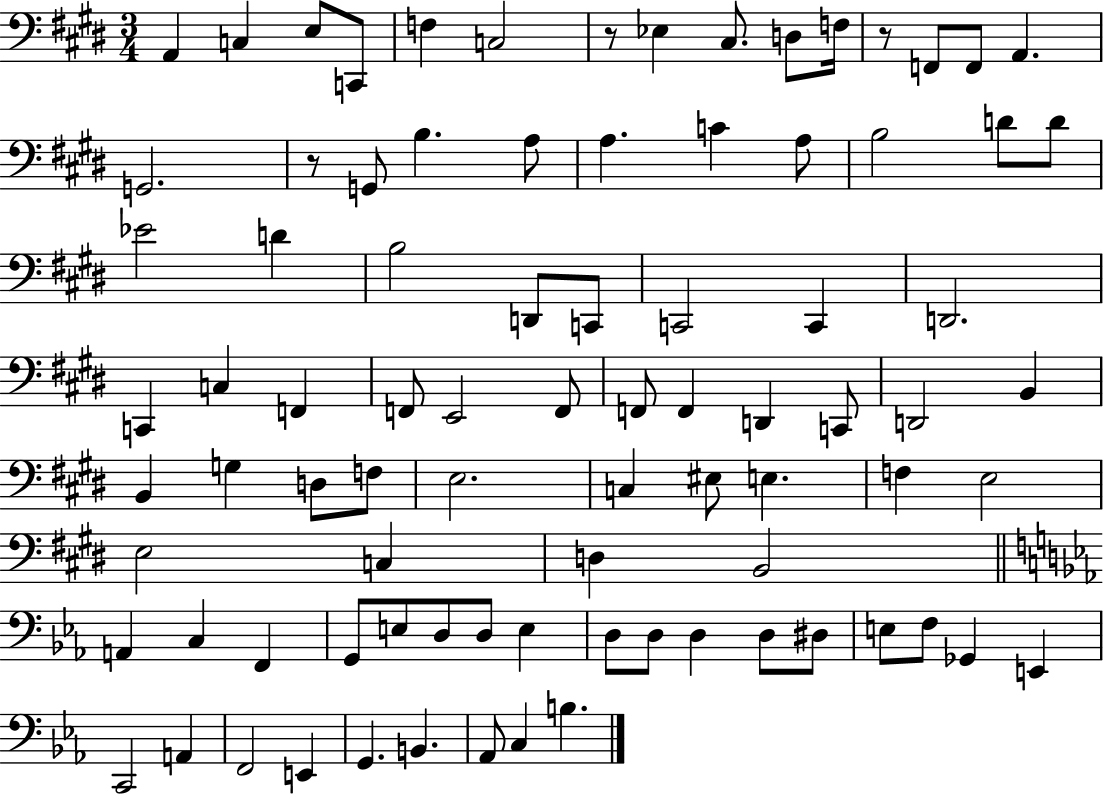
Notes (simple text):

A2/q C3/q E3/e C2/e F3/q C3/h R/e Eb3/q C#3/e. D3/e F3/s R/e F2/e F2/e A2/q. G2/h. R/e G2/e B3/q. A3/e A3/q. C4/q A3/e B3/h D4/e D4/e Eb4/h D4/q B3/h D2/e C2/e C2/h C2/q D2/h. C2/q C3/q F2/q F2/e E2/h F2/e F2/e F2/q D2/q C2/e D2/h B2/q B2/q G3/q D3/e F3/e E3/h. C3/q E#3/e E3/q. F3/q E3/h E3/h C3/q D3/q B2/h A2/q C3/q F2/q G2/e E3/e D3/e D3/e E3/q D3/e D3/e D3/q D3/e D#3/e E3/e F3/e Gb2/q E2/q C2/h A2/q F2/h E2/q G2/q. B2/q. Ab2/e C3/q B3/q.